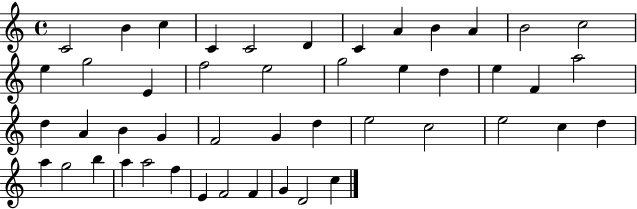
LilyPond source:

{
  \clef treble
  \time 4/4
  \defaultTimeSignature
  \key c \major
  c'2 b'4 c''4 | c'4 c'2 d'4 | c'4 a'4 b'4 a'4 | b'2 c''2 | \break e''4 g''2 e'4 | f''2 e''2 | g''2 e''4 d''4 | e''4 f'4 a''2 | \break d''4 a'4 b'4 g'4 | f'2 g'4 d''4 | e''2 c''2 | e''2 c''4 d''4 | \break a''4 g''2 b''4 | a''4 a''2 f''4 | e'4 f'2 f'4 | g'4 d'2 c''4 | \break \bar "|."
}